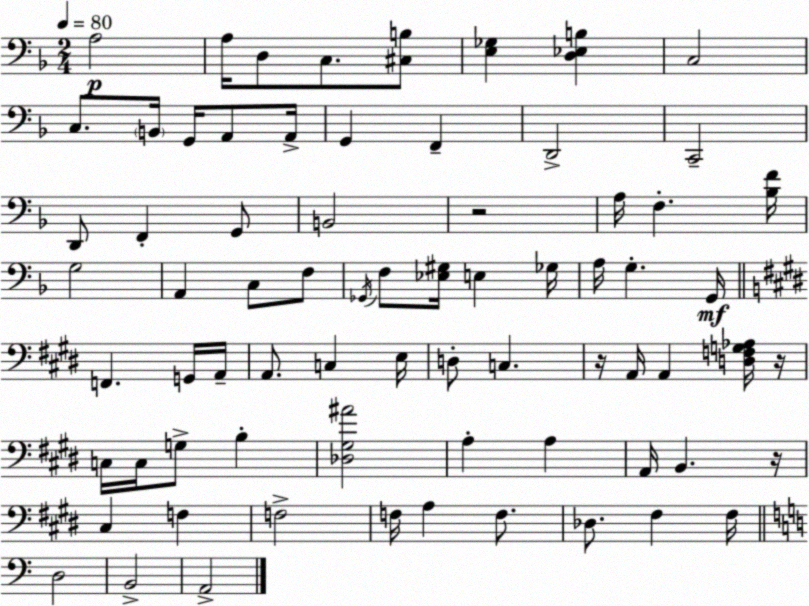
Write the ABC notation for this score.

X:1
T:
M:2/4
L:1/8
Q:1/4=80
K:Dm clef=bass
!p!A,4 | A,/2 D, C,3/2 [^C,=B,] | [E,_G,]2 [D,_E,=B,]2 | C,4 |
C,3/2 =B,,/2 G,,/2 A,, !accent!A,,/2 | G,,2 !tenuto!F,,2 | !accent!D,,4 | !tenuto!C,,4 |
D,, .F,,2 G,, | =B,,4 | z4 | A,/2 .F,3 [B,F]/2 |
G,4 | A,,2 C, F, | {/_G,,/2} F, [_E,^G,]/2 =E,2 _G,/2 | A,/2 .G,3 !mf!G,,/2 ||
K:E clef=bass
=F,,3 =G,,/2 !tenuto!A,,/2 | A,,3/2 =C,2 E,/2 | .=D, =C,3 | z/2 A,,/2 A,,2 [=D,=F,=G,_A,]/2 z/2 |
=C,/2 =C,/2 !accent!=G, .B,2 | [_D,G,^A]4 | .A,2 A,2 | A,,/2 B,,3 z/2 |
C,2 =F,2 | !accent!=F,4 | =F,/2 A,2 =F,3/2 | _D,3/2 F,2 F,/2 ||
K:C clef=bass
D,4 | !accent!B,,4 | !accent!A,,4 |]